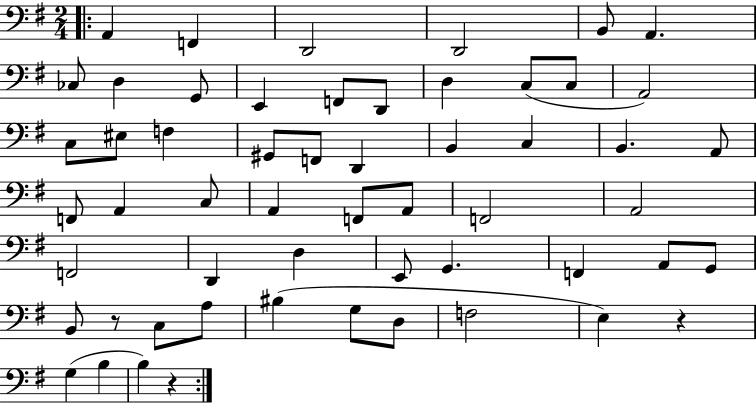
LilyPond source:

{
  \clef bass
  \numericTimeSignature
  \time 2/4
  \key g \major
  \repeat volta 2 { \bar ".|:" a,4 f,4 | d,2 | d,2 | b,8 a,4. | \break ces8 d4 g,8 | e,4 f,8 d,8 | d4 c8( c8 | a,2) | \break c8 eis8 f4 | gis,8 f,8 d,4 | b,4 c4 | b,4. a,8 | \break f,8 a,4 c8 | a,4 f,8 a,8 | f,2 | a,2 | \break f,2 | d,4 d4 | e,8 g,4. | f,4 a,8 g,8 | \break b,8 r8 c8 a8 | bis4( g8 d8 | f2 | e4) r4 | \break g4( b4 | b4) r4 | }
}